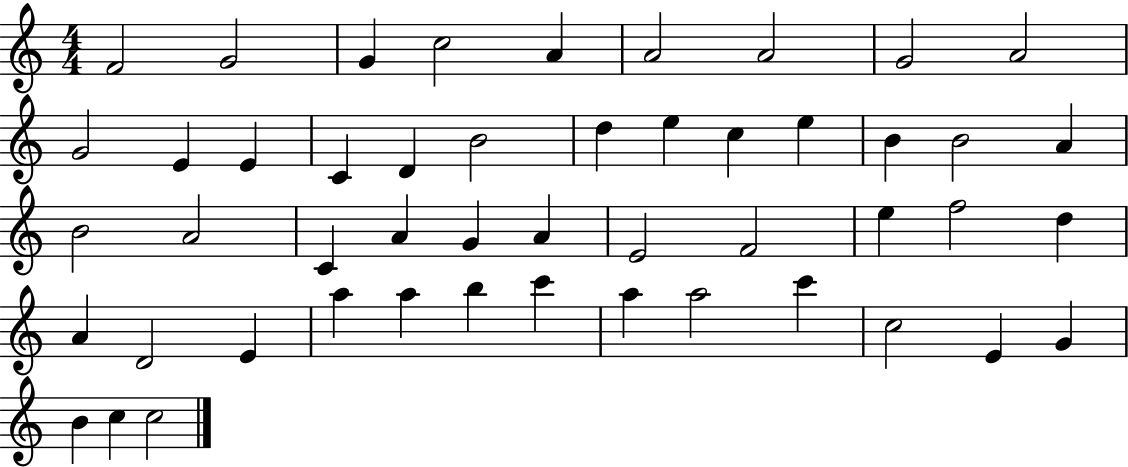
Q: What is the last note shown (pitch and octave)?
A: C5